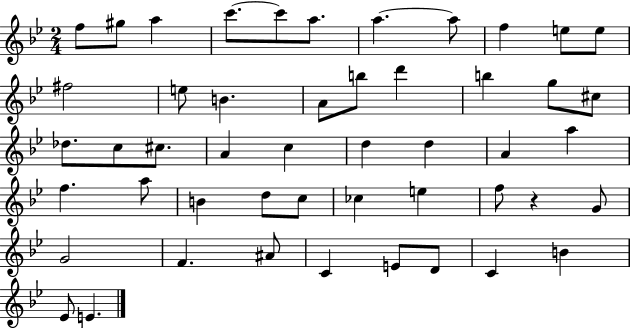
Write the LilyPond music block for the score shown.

{
  \clef treble
  \numericTimeSignature
  \time 2/4
  \key bes \major
  f''8 gis''8 a''4 | c'''8.~ c'''8 a''8. | a''4.~ a''8 | f''4 e''8 e''8 | \break fis''2 | e''8 b'4. | a'8 b''8 d'''4 | b''4 g''8 cis''8 | \break des''8. c''8 cis''8. | a'4 c''4 | d''4 d''4 | a'4 a''4 | \break f''4. a''8 | b'4 d''8 c''8 | ces''4 e''4 | f''8 r4 g'8 | \break g'2 | f'4. ais'8 | c'4 e'8 d'8 | c'4 b'4 | \break ees'8 e'4. | \bar "|."
}